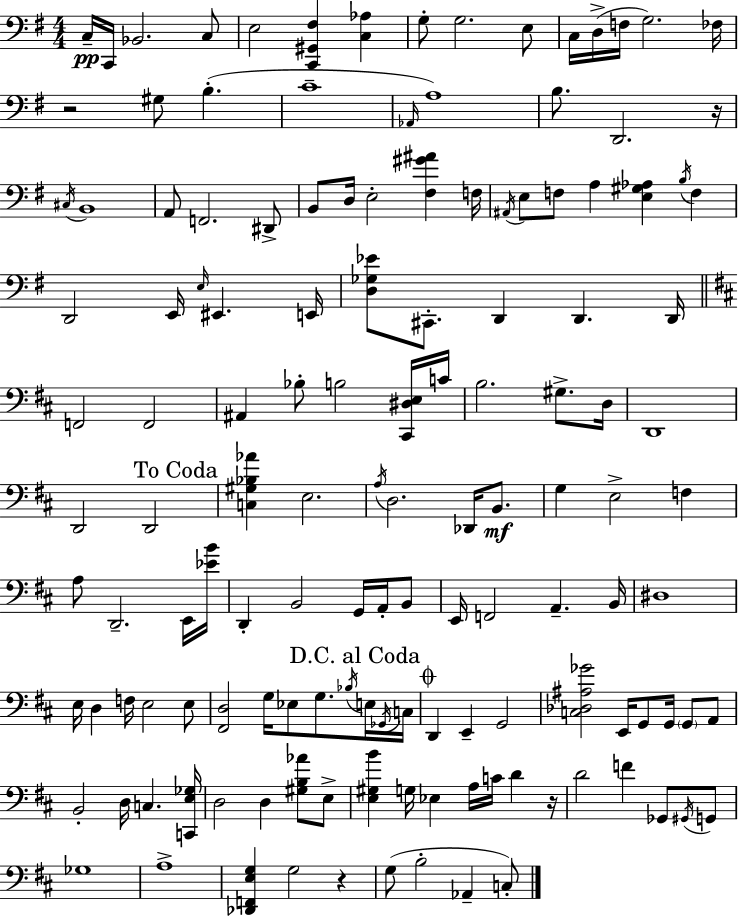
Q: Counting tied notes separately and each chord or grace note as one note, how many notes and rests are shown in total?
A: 138